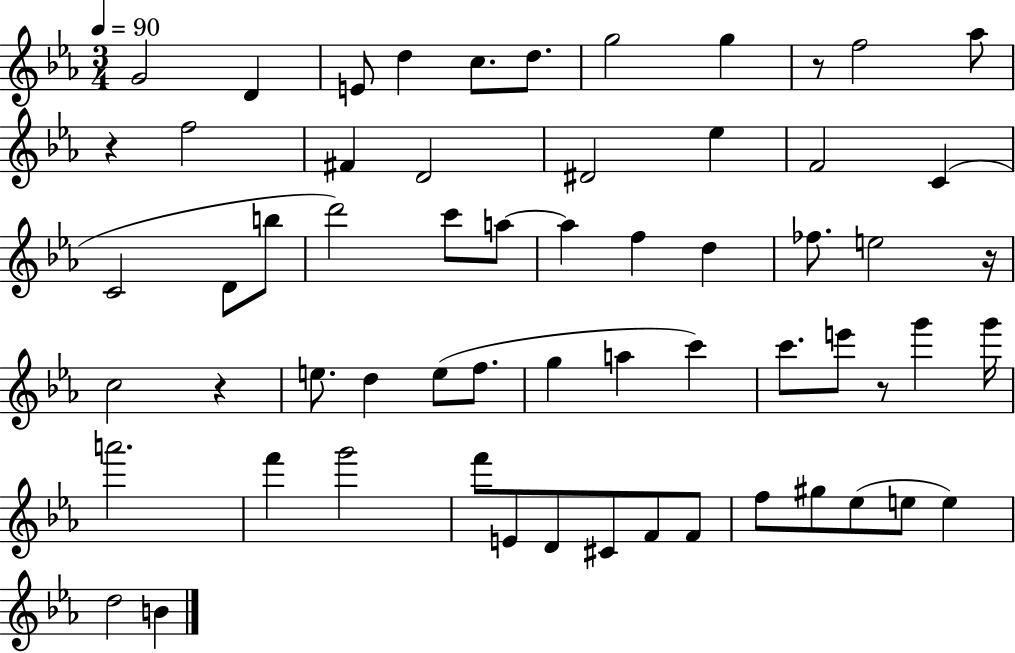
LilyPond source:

{
  \clef treble
  \numericTimeSignature
  \time 3/4
  \key ees \major
  \tempo 4 = 90
  g'2 d'4 | e'8 d''4 c''8. d''8. | g''2 g''4 | r8 f''2 aes''8 | \break r4 f''2 | fis'4 d'2 | dis'2 ees''4 | f'2 c'4( | \break c'2 d'8 b''8 | d'''2) c'''8 a''8~ | a''4 f''4 d''4 | fes''8. e''2 r16 | \break c''2 r4 | e''8. d''4 e''8( f''8. | g''4 a''4 c'''4) | c'''8. e'''8 r8 g'''4 g'''16 | \break a'''2. | f'''4 g'''2 | f'''8 e'8 d'8 cis'8 f'8 f'8 | f''8 gis''8 ees''8( e''8 e''4) | \break d''2 b'4 | \bar "|."
}